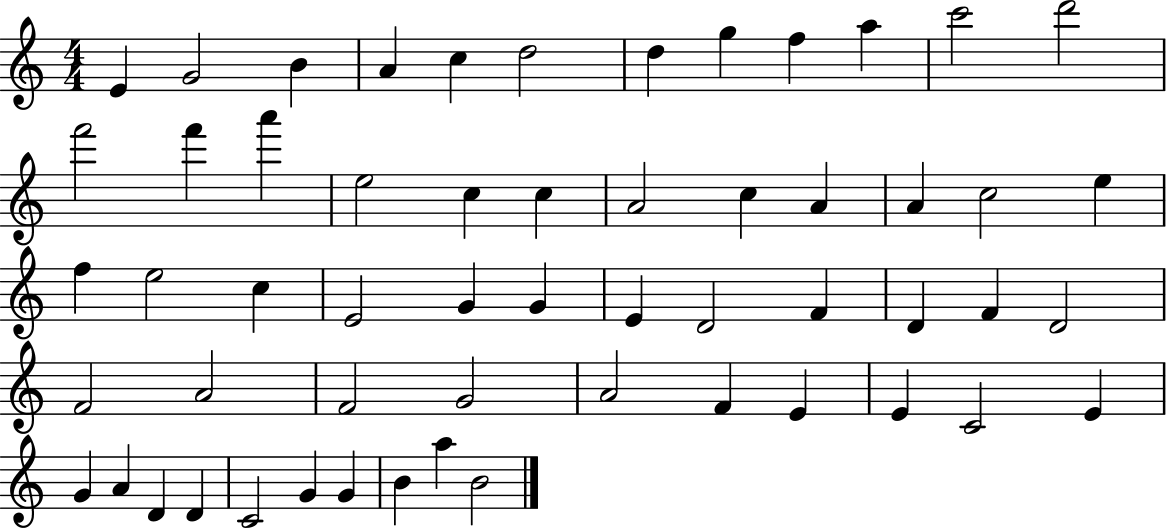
X:1
T:
M:4/4
L:1/8
K:C
E2 G4 B2 | A2 c2 d4 | d2 g2 f2 a2 | c'4 d'4 |
f'4 f'2 a'2 | e4 c2 c2 | A4 c2 A2 | A2 c4 e2 |
f2 e4 c2 | E4 G2 G2 | E2 D4 F2 | D2 F2 D4 |
F4 A4 | F4 G4 | A4 F2 E2 | E2 C4 E2 |
G2 A2 D2 D2 | C4 G2 G2 | B2 a2 B4 |]